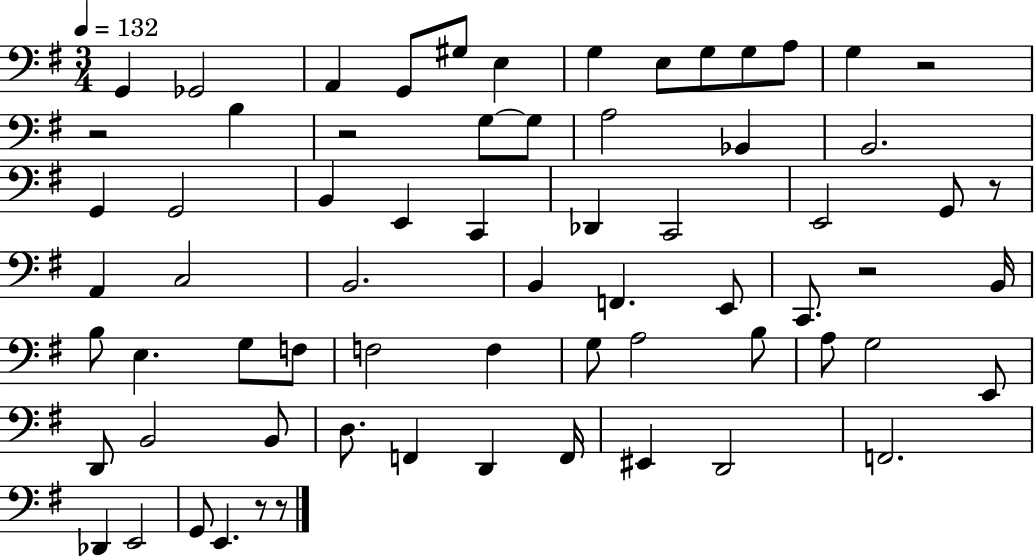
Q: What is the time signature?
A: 3/4